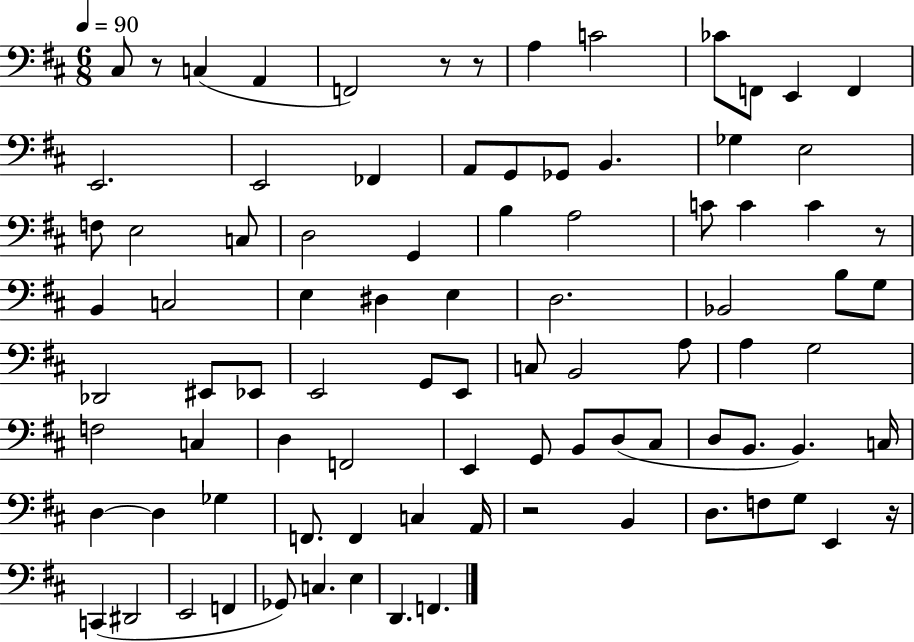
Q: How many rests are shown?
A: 6